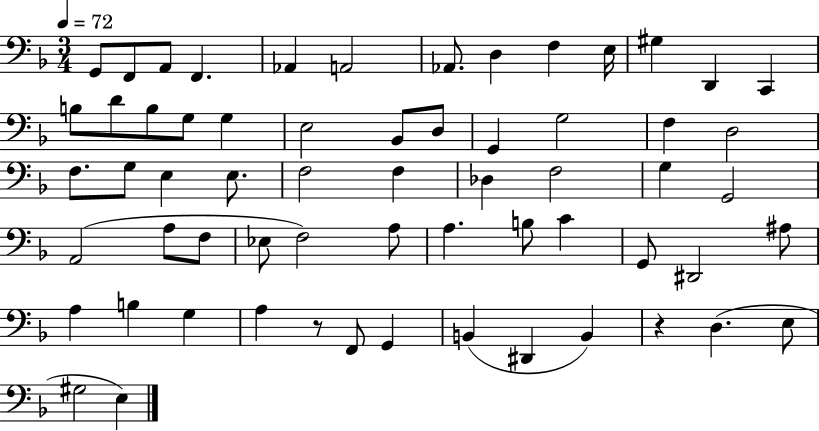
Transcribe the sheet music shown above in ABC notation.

X:1
T:
M:3/4
L:1/8
Q:1/4=72
K:F clef=bass
G,, F,, A,, F,,3 | _A,,2 =A,,4 | _A,,3/2 D,2 F,2 E,/2 | ^G,2 D,,2 C,,2 |
=B, D =B, G, G,2 | E,4 B,, D, | G,,2 G,4 | F,2 D,4 |
F,3/2 G, E,2 E,3/2 | F,4 F,2 | _D,2 F,4 | G,2 G,,4 |
(A,,4 A, F, | _E, F,4) A, | A,3 =B, C2 | G,, ^D,,4 ^A, |
A,2 =B,2 G,2 | A,2 z F,, G,,2 | (=B,,2 ^D,,2 =B,,2) | z2 (D,3 E, |
^G,4 E,2) |]